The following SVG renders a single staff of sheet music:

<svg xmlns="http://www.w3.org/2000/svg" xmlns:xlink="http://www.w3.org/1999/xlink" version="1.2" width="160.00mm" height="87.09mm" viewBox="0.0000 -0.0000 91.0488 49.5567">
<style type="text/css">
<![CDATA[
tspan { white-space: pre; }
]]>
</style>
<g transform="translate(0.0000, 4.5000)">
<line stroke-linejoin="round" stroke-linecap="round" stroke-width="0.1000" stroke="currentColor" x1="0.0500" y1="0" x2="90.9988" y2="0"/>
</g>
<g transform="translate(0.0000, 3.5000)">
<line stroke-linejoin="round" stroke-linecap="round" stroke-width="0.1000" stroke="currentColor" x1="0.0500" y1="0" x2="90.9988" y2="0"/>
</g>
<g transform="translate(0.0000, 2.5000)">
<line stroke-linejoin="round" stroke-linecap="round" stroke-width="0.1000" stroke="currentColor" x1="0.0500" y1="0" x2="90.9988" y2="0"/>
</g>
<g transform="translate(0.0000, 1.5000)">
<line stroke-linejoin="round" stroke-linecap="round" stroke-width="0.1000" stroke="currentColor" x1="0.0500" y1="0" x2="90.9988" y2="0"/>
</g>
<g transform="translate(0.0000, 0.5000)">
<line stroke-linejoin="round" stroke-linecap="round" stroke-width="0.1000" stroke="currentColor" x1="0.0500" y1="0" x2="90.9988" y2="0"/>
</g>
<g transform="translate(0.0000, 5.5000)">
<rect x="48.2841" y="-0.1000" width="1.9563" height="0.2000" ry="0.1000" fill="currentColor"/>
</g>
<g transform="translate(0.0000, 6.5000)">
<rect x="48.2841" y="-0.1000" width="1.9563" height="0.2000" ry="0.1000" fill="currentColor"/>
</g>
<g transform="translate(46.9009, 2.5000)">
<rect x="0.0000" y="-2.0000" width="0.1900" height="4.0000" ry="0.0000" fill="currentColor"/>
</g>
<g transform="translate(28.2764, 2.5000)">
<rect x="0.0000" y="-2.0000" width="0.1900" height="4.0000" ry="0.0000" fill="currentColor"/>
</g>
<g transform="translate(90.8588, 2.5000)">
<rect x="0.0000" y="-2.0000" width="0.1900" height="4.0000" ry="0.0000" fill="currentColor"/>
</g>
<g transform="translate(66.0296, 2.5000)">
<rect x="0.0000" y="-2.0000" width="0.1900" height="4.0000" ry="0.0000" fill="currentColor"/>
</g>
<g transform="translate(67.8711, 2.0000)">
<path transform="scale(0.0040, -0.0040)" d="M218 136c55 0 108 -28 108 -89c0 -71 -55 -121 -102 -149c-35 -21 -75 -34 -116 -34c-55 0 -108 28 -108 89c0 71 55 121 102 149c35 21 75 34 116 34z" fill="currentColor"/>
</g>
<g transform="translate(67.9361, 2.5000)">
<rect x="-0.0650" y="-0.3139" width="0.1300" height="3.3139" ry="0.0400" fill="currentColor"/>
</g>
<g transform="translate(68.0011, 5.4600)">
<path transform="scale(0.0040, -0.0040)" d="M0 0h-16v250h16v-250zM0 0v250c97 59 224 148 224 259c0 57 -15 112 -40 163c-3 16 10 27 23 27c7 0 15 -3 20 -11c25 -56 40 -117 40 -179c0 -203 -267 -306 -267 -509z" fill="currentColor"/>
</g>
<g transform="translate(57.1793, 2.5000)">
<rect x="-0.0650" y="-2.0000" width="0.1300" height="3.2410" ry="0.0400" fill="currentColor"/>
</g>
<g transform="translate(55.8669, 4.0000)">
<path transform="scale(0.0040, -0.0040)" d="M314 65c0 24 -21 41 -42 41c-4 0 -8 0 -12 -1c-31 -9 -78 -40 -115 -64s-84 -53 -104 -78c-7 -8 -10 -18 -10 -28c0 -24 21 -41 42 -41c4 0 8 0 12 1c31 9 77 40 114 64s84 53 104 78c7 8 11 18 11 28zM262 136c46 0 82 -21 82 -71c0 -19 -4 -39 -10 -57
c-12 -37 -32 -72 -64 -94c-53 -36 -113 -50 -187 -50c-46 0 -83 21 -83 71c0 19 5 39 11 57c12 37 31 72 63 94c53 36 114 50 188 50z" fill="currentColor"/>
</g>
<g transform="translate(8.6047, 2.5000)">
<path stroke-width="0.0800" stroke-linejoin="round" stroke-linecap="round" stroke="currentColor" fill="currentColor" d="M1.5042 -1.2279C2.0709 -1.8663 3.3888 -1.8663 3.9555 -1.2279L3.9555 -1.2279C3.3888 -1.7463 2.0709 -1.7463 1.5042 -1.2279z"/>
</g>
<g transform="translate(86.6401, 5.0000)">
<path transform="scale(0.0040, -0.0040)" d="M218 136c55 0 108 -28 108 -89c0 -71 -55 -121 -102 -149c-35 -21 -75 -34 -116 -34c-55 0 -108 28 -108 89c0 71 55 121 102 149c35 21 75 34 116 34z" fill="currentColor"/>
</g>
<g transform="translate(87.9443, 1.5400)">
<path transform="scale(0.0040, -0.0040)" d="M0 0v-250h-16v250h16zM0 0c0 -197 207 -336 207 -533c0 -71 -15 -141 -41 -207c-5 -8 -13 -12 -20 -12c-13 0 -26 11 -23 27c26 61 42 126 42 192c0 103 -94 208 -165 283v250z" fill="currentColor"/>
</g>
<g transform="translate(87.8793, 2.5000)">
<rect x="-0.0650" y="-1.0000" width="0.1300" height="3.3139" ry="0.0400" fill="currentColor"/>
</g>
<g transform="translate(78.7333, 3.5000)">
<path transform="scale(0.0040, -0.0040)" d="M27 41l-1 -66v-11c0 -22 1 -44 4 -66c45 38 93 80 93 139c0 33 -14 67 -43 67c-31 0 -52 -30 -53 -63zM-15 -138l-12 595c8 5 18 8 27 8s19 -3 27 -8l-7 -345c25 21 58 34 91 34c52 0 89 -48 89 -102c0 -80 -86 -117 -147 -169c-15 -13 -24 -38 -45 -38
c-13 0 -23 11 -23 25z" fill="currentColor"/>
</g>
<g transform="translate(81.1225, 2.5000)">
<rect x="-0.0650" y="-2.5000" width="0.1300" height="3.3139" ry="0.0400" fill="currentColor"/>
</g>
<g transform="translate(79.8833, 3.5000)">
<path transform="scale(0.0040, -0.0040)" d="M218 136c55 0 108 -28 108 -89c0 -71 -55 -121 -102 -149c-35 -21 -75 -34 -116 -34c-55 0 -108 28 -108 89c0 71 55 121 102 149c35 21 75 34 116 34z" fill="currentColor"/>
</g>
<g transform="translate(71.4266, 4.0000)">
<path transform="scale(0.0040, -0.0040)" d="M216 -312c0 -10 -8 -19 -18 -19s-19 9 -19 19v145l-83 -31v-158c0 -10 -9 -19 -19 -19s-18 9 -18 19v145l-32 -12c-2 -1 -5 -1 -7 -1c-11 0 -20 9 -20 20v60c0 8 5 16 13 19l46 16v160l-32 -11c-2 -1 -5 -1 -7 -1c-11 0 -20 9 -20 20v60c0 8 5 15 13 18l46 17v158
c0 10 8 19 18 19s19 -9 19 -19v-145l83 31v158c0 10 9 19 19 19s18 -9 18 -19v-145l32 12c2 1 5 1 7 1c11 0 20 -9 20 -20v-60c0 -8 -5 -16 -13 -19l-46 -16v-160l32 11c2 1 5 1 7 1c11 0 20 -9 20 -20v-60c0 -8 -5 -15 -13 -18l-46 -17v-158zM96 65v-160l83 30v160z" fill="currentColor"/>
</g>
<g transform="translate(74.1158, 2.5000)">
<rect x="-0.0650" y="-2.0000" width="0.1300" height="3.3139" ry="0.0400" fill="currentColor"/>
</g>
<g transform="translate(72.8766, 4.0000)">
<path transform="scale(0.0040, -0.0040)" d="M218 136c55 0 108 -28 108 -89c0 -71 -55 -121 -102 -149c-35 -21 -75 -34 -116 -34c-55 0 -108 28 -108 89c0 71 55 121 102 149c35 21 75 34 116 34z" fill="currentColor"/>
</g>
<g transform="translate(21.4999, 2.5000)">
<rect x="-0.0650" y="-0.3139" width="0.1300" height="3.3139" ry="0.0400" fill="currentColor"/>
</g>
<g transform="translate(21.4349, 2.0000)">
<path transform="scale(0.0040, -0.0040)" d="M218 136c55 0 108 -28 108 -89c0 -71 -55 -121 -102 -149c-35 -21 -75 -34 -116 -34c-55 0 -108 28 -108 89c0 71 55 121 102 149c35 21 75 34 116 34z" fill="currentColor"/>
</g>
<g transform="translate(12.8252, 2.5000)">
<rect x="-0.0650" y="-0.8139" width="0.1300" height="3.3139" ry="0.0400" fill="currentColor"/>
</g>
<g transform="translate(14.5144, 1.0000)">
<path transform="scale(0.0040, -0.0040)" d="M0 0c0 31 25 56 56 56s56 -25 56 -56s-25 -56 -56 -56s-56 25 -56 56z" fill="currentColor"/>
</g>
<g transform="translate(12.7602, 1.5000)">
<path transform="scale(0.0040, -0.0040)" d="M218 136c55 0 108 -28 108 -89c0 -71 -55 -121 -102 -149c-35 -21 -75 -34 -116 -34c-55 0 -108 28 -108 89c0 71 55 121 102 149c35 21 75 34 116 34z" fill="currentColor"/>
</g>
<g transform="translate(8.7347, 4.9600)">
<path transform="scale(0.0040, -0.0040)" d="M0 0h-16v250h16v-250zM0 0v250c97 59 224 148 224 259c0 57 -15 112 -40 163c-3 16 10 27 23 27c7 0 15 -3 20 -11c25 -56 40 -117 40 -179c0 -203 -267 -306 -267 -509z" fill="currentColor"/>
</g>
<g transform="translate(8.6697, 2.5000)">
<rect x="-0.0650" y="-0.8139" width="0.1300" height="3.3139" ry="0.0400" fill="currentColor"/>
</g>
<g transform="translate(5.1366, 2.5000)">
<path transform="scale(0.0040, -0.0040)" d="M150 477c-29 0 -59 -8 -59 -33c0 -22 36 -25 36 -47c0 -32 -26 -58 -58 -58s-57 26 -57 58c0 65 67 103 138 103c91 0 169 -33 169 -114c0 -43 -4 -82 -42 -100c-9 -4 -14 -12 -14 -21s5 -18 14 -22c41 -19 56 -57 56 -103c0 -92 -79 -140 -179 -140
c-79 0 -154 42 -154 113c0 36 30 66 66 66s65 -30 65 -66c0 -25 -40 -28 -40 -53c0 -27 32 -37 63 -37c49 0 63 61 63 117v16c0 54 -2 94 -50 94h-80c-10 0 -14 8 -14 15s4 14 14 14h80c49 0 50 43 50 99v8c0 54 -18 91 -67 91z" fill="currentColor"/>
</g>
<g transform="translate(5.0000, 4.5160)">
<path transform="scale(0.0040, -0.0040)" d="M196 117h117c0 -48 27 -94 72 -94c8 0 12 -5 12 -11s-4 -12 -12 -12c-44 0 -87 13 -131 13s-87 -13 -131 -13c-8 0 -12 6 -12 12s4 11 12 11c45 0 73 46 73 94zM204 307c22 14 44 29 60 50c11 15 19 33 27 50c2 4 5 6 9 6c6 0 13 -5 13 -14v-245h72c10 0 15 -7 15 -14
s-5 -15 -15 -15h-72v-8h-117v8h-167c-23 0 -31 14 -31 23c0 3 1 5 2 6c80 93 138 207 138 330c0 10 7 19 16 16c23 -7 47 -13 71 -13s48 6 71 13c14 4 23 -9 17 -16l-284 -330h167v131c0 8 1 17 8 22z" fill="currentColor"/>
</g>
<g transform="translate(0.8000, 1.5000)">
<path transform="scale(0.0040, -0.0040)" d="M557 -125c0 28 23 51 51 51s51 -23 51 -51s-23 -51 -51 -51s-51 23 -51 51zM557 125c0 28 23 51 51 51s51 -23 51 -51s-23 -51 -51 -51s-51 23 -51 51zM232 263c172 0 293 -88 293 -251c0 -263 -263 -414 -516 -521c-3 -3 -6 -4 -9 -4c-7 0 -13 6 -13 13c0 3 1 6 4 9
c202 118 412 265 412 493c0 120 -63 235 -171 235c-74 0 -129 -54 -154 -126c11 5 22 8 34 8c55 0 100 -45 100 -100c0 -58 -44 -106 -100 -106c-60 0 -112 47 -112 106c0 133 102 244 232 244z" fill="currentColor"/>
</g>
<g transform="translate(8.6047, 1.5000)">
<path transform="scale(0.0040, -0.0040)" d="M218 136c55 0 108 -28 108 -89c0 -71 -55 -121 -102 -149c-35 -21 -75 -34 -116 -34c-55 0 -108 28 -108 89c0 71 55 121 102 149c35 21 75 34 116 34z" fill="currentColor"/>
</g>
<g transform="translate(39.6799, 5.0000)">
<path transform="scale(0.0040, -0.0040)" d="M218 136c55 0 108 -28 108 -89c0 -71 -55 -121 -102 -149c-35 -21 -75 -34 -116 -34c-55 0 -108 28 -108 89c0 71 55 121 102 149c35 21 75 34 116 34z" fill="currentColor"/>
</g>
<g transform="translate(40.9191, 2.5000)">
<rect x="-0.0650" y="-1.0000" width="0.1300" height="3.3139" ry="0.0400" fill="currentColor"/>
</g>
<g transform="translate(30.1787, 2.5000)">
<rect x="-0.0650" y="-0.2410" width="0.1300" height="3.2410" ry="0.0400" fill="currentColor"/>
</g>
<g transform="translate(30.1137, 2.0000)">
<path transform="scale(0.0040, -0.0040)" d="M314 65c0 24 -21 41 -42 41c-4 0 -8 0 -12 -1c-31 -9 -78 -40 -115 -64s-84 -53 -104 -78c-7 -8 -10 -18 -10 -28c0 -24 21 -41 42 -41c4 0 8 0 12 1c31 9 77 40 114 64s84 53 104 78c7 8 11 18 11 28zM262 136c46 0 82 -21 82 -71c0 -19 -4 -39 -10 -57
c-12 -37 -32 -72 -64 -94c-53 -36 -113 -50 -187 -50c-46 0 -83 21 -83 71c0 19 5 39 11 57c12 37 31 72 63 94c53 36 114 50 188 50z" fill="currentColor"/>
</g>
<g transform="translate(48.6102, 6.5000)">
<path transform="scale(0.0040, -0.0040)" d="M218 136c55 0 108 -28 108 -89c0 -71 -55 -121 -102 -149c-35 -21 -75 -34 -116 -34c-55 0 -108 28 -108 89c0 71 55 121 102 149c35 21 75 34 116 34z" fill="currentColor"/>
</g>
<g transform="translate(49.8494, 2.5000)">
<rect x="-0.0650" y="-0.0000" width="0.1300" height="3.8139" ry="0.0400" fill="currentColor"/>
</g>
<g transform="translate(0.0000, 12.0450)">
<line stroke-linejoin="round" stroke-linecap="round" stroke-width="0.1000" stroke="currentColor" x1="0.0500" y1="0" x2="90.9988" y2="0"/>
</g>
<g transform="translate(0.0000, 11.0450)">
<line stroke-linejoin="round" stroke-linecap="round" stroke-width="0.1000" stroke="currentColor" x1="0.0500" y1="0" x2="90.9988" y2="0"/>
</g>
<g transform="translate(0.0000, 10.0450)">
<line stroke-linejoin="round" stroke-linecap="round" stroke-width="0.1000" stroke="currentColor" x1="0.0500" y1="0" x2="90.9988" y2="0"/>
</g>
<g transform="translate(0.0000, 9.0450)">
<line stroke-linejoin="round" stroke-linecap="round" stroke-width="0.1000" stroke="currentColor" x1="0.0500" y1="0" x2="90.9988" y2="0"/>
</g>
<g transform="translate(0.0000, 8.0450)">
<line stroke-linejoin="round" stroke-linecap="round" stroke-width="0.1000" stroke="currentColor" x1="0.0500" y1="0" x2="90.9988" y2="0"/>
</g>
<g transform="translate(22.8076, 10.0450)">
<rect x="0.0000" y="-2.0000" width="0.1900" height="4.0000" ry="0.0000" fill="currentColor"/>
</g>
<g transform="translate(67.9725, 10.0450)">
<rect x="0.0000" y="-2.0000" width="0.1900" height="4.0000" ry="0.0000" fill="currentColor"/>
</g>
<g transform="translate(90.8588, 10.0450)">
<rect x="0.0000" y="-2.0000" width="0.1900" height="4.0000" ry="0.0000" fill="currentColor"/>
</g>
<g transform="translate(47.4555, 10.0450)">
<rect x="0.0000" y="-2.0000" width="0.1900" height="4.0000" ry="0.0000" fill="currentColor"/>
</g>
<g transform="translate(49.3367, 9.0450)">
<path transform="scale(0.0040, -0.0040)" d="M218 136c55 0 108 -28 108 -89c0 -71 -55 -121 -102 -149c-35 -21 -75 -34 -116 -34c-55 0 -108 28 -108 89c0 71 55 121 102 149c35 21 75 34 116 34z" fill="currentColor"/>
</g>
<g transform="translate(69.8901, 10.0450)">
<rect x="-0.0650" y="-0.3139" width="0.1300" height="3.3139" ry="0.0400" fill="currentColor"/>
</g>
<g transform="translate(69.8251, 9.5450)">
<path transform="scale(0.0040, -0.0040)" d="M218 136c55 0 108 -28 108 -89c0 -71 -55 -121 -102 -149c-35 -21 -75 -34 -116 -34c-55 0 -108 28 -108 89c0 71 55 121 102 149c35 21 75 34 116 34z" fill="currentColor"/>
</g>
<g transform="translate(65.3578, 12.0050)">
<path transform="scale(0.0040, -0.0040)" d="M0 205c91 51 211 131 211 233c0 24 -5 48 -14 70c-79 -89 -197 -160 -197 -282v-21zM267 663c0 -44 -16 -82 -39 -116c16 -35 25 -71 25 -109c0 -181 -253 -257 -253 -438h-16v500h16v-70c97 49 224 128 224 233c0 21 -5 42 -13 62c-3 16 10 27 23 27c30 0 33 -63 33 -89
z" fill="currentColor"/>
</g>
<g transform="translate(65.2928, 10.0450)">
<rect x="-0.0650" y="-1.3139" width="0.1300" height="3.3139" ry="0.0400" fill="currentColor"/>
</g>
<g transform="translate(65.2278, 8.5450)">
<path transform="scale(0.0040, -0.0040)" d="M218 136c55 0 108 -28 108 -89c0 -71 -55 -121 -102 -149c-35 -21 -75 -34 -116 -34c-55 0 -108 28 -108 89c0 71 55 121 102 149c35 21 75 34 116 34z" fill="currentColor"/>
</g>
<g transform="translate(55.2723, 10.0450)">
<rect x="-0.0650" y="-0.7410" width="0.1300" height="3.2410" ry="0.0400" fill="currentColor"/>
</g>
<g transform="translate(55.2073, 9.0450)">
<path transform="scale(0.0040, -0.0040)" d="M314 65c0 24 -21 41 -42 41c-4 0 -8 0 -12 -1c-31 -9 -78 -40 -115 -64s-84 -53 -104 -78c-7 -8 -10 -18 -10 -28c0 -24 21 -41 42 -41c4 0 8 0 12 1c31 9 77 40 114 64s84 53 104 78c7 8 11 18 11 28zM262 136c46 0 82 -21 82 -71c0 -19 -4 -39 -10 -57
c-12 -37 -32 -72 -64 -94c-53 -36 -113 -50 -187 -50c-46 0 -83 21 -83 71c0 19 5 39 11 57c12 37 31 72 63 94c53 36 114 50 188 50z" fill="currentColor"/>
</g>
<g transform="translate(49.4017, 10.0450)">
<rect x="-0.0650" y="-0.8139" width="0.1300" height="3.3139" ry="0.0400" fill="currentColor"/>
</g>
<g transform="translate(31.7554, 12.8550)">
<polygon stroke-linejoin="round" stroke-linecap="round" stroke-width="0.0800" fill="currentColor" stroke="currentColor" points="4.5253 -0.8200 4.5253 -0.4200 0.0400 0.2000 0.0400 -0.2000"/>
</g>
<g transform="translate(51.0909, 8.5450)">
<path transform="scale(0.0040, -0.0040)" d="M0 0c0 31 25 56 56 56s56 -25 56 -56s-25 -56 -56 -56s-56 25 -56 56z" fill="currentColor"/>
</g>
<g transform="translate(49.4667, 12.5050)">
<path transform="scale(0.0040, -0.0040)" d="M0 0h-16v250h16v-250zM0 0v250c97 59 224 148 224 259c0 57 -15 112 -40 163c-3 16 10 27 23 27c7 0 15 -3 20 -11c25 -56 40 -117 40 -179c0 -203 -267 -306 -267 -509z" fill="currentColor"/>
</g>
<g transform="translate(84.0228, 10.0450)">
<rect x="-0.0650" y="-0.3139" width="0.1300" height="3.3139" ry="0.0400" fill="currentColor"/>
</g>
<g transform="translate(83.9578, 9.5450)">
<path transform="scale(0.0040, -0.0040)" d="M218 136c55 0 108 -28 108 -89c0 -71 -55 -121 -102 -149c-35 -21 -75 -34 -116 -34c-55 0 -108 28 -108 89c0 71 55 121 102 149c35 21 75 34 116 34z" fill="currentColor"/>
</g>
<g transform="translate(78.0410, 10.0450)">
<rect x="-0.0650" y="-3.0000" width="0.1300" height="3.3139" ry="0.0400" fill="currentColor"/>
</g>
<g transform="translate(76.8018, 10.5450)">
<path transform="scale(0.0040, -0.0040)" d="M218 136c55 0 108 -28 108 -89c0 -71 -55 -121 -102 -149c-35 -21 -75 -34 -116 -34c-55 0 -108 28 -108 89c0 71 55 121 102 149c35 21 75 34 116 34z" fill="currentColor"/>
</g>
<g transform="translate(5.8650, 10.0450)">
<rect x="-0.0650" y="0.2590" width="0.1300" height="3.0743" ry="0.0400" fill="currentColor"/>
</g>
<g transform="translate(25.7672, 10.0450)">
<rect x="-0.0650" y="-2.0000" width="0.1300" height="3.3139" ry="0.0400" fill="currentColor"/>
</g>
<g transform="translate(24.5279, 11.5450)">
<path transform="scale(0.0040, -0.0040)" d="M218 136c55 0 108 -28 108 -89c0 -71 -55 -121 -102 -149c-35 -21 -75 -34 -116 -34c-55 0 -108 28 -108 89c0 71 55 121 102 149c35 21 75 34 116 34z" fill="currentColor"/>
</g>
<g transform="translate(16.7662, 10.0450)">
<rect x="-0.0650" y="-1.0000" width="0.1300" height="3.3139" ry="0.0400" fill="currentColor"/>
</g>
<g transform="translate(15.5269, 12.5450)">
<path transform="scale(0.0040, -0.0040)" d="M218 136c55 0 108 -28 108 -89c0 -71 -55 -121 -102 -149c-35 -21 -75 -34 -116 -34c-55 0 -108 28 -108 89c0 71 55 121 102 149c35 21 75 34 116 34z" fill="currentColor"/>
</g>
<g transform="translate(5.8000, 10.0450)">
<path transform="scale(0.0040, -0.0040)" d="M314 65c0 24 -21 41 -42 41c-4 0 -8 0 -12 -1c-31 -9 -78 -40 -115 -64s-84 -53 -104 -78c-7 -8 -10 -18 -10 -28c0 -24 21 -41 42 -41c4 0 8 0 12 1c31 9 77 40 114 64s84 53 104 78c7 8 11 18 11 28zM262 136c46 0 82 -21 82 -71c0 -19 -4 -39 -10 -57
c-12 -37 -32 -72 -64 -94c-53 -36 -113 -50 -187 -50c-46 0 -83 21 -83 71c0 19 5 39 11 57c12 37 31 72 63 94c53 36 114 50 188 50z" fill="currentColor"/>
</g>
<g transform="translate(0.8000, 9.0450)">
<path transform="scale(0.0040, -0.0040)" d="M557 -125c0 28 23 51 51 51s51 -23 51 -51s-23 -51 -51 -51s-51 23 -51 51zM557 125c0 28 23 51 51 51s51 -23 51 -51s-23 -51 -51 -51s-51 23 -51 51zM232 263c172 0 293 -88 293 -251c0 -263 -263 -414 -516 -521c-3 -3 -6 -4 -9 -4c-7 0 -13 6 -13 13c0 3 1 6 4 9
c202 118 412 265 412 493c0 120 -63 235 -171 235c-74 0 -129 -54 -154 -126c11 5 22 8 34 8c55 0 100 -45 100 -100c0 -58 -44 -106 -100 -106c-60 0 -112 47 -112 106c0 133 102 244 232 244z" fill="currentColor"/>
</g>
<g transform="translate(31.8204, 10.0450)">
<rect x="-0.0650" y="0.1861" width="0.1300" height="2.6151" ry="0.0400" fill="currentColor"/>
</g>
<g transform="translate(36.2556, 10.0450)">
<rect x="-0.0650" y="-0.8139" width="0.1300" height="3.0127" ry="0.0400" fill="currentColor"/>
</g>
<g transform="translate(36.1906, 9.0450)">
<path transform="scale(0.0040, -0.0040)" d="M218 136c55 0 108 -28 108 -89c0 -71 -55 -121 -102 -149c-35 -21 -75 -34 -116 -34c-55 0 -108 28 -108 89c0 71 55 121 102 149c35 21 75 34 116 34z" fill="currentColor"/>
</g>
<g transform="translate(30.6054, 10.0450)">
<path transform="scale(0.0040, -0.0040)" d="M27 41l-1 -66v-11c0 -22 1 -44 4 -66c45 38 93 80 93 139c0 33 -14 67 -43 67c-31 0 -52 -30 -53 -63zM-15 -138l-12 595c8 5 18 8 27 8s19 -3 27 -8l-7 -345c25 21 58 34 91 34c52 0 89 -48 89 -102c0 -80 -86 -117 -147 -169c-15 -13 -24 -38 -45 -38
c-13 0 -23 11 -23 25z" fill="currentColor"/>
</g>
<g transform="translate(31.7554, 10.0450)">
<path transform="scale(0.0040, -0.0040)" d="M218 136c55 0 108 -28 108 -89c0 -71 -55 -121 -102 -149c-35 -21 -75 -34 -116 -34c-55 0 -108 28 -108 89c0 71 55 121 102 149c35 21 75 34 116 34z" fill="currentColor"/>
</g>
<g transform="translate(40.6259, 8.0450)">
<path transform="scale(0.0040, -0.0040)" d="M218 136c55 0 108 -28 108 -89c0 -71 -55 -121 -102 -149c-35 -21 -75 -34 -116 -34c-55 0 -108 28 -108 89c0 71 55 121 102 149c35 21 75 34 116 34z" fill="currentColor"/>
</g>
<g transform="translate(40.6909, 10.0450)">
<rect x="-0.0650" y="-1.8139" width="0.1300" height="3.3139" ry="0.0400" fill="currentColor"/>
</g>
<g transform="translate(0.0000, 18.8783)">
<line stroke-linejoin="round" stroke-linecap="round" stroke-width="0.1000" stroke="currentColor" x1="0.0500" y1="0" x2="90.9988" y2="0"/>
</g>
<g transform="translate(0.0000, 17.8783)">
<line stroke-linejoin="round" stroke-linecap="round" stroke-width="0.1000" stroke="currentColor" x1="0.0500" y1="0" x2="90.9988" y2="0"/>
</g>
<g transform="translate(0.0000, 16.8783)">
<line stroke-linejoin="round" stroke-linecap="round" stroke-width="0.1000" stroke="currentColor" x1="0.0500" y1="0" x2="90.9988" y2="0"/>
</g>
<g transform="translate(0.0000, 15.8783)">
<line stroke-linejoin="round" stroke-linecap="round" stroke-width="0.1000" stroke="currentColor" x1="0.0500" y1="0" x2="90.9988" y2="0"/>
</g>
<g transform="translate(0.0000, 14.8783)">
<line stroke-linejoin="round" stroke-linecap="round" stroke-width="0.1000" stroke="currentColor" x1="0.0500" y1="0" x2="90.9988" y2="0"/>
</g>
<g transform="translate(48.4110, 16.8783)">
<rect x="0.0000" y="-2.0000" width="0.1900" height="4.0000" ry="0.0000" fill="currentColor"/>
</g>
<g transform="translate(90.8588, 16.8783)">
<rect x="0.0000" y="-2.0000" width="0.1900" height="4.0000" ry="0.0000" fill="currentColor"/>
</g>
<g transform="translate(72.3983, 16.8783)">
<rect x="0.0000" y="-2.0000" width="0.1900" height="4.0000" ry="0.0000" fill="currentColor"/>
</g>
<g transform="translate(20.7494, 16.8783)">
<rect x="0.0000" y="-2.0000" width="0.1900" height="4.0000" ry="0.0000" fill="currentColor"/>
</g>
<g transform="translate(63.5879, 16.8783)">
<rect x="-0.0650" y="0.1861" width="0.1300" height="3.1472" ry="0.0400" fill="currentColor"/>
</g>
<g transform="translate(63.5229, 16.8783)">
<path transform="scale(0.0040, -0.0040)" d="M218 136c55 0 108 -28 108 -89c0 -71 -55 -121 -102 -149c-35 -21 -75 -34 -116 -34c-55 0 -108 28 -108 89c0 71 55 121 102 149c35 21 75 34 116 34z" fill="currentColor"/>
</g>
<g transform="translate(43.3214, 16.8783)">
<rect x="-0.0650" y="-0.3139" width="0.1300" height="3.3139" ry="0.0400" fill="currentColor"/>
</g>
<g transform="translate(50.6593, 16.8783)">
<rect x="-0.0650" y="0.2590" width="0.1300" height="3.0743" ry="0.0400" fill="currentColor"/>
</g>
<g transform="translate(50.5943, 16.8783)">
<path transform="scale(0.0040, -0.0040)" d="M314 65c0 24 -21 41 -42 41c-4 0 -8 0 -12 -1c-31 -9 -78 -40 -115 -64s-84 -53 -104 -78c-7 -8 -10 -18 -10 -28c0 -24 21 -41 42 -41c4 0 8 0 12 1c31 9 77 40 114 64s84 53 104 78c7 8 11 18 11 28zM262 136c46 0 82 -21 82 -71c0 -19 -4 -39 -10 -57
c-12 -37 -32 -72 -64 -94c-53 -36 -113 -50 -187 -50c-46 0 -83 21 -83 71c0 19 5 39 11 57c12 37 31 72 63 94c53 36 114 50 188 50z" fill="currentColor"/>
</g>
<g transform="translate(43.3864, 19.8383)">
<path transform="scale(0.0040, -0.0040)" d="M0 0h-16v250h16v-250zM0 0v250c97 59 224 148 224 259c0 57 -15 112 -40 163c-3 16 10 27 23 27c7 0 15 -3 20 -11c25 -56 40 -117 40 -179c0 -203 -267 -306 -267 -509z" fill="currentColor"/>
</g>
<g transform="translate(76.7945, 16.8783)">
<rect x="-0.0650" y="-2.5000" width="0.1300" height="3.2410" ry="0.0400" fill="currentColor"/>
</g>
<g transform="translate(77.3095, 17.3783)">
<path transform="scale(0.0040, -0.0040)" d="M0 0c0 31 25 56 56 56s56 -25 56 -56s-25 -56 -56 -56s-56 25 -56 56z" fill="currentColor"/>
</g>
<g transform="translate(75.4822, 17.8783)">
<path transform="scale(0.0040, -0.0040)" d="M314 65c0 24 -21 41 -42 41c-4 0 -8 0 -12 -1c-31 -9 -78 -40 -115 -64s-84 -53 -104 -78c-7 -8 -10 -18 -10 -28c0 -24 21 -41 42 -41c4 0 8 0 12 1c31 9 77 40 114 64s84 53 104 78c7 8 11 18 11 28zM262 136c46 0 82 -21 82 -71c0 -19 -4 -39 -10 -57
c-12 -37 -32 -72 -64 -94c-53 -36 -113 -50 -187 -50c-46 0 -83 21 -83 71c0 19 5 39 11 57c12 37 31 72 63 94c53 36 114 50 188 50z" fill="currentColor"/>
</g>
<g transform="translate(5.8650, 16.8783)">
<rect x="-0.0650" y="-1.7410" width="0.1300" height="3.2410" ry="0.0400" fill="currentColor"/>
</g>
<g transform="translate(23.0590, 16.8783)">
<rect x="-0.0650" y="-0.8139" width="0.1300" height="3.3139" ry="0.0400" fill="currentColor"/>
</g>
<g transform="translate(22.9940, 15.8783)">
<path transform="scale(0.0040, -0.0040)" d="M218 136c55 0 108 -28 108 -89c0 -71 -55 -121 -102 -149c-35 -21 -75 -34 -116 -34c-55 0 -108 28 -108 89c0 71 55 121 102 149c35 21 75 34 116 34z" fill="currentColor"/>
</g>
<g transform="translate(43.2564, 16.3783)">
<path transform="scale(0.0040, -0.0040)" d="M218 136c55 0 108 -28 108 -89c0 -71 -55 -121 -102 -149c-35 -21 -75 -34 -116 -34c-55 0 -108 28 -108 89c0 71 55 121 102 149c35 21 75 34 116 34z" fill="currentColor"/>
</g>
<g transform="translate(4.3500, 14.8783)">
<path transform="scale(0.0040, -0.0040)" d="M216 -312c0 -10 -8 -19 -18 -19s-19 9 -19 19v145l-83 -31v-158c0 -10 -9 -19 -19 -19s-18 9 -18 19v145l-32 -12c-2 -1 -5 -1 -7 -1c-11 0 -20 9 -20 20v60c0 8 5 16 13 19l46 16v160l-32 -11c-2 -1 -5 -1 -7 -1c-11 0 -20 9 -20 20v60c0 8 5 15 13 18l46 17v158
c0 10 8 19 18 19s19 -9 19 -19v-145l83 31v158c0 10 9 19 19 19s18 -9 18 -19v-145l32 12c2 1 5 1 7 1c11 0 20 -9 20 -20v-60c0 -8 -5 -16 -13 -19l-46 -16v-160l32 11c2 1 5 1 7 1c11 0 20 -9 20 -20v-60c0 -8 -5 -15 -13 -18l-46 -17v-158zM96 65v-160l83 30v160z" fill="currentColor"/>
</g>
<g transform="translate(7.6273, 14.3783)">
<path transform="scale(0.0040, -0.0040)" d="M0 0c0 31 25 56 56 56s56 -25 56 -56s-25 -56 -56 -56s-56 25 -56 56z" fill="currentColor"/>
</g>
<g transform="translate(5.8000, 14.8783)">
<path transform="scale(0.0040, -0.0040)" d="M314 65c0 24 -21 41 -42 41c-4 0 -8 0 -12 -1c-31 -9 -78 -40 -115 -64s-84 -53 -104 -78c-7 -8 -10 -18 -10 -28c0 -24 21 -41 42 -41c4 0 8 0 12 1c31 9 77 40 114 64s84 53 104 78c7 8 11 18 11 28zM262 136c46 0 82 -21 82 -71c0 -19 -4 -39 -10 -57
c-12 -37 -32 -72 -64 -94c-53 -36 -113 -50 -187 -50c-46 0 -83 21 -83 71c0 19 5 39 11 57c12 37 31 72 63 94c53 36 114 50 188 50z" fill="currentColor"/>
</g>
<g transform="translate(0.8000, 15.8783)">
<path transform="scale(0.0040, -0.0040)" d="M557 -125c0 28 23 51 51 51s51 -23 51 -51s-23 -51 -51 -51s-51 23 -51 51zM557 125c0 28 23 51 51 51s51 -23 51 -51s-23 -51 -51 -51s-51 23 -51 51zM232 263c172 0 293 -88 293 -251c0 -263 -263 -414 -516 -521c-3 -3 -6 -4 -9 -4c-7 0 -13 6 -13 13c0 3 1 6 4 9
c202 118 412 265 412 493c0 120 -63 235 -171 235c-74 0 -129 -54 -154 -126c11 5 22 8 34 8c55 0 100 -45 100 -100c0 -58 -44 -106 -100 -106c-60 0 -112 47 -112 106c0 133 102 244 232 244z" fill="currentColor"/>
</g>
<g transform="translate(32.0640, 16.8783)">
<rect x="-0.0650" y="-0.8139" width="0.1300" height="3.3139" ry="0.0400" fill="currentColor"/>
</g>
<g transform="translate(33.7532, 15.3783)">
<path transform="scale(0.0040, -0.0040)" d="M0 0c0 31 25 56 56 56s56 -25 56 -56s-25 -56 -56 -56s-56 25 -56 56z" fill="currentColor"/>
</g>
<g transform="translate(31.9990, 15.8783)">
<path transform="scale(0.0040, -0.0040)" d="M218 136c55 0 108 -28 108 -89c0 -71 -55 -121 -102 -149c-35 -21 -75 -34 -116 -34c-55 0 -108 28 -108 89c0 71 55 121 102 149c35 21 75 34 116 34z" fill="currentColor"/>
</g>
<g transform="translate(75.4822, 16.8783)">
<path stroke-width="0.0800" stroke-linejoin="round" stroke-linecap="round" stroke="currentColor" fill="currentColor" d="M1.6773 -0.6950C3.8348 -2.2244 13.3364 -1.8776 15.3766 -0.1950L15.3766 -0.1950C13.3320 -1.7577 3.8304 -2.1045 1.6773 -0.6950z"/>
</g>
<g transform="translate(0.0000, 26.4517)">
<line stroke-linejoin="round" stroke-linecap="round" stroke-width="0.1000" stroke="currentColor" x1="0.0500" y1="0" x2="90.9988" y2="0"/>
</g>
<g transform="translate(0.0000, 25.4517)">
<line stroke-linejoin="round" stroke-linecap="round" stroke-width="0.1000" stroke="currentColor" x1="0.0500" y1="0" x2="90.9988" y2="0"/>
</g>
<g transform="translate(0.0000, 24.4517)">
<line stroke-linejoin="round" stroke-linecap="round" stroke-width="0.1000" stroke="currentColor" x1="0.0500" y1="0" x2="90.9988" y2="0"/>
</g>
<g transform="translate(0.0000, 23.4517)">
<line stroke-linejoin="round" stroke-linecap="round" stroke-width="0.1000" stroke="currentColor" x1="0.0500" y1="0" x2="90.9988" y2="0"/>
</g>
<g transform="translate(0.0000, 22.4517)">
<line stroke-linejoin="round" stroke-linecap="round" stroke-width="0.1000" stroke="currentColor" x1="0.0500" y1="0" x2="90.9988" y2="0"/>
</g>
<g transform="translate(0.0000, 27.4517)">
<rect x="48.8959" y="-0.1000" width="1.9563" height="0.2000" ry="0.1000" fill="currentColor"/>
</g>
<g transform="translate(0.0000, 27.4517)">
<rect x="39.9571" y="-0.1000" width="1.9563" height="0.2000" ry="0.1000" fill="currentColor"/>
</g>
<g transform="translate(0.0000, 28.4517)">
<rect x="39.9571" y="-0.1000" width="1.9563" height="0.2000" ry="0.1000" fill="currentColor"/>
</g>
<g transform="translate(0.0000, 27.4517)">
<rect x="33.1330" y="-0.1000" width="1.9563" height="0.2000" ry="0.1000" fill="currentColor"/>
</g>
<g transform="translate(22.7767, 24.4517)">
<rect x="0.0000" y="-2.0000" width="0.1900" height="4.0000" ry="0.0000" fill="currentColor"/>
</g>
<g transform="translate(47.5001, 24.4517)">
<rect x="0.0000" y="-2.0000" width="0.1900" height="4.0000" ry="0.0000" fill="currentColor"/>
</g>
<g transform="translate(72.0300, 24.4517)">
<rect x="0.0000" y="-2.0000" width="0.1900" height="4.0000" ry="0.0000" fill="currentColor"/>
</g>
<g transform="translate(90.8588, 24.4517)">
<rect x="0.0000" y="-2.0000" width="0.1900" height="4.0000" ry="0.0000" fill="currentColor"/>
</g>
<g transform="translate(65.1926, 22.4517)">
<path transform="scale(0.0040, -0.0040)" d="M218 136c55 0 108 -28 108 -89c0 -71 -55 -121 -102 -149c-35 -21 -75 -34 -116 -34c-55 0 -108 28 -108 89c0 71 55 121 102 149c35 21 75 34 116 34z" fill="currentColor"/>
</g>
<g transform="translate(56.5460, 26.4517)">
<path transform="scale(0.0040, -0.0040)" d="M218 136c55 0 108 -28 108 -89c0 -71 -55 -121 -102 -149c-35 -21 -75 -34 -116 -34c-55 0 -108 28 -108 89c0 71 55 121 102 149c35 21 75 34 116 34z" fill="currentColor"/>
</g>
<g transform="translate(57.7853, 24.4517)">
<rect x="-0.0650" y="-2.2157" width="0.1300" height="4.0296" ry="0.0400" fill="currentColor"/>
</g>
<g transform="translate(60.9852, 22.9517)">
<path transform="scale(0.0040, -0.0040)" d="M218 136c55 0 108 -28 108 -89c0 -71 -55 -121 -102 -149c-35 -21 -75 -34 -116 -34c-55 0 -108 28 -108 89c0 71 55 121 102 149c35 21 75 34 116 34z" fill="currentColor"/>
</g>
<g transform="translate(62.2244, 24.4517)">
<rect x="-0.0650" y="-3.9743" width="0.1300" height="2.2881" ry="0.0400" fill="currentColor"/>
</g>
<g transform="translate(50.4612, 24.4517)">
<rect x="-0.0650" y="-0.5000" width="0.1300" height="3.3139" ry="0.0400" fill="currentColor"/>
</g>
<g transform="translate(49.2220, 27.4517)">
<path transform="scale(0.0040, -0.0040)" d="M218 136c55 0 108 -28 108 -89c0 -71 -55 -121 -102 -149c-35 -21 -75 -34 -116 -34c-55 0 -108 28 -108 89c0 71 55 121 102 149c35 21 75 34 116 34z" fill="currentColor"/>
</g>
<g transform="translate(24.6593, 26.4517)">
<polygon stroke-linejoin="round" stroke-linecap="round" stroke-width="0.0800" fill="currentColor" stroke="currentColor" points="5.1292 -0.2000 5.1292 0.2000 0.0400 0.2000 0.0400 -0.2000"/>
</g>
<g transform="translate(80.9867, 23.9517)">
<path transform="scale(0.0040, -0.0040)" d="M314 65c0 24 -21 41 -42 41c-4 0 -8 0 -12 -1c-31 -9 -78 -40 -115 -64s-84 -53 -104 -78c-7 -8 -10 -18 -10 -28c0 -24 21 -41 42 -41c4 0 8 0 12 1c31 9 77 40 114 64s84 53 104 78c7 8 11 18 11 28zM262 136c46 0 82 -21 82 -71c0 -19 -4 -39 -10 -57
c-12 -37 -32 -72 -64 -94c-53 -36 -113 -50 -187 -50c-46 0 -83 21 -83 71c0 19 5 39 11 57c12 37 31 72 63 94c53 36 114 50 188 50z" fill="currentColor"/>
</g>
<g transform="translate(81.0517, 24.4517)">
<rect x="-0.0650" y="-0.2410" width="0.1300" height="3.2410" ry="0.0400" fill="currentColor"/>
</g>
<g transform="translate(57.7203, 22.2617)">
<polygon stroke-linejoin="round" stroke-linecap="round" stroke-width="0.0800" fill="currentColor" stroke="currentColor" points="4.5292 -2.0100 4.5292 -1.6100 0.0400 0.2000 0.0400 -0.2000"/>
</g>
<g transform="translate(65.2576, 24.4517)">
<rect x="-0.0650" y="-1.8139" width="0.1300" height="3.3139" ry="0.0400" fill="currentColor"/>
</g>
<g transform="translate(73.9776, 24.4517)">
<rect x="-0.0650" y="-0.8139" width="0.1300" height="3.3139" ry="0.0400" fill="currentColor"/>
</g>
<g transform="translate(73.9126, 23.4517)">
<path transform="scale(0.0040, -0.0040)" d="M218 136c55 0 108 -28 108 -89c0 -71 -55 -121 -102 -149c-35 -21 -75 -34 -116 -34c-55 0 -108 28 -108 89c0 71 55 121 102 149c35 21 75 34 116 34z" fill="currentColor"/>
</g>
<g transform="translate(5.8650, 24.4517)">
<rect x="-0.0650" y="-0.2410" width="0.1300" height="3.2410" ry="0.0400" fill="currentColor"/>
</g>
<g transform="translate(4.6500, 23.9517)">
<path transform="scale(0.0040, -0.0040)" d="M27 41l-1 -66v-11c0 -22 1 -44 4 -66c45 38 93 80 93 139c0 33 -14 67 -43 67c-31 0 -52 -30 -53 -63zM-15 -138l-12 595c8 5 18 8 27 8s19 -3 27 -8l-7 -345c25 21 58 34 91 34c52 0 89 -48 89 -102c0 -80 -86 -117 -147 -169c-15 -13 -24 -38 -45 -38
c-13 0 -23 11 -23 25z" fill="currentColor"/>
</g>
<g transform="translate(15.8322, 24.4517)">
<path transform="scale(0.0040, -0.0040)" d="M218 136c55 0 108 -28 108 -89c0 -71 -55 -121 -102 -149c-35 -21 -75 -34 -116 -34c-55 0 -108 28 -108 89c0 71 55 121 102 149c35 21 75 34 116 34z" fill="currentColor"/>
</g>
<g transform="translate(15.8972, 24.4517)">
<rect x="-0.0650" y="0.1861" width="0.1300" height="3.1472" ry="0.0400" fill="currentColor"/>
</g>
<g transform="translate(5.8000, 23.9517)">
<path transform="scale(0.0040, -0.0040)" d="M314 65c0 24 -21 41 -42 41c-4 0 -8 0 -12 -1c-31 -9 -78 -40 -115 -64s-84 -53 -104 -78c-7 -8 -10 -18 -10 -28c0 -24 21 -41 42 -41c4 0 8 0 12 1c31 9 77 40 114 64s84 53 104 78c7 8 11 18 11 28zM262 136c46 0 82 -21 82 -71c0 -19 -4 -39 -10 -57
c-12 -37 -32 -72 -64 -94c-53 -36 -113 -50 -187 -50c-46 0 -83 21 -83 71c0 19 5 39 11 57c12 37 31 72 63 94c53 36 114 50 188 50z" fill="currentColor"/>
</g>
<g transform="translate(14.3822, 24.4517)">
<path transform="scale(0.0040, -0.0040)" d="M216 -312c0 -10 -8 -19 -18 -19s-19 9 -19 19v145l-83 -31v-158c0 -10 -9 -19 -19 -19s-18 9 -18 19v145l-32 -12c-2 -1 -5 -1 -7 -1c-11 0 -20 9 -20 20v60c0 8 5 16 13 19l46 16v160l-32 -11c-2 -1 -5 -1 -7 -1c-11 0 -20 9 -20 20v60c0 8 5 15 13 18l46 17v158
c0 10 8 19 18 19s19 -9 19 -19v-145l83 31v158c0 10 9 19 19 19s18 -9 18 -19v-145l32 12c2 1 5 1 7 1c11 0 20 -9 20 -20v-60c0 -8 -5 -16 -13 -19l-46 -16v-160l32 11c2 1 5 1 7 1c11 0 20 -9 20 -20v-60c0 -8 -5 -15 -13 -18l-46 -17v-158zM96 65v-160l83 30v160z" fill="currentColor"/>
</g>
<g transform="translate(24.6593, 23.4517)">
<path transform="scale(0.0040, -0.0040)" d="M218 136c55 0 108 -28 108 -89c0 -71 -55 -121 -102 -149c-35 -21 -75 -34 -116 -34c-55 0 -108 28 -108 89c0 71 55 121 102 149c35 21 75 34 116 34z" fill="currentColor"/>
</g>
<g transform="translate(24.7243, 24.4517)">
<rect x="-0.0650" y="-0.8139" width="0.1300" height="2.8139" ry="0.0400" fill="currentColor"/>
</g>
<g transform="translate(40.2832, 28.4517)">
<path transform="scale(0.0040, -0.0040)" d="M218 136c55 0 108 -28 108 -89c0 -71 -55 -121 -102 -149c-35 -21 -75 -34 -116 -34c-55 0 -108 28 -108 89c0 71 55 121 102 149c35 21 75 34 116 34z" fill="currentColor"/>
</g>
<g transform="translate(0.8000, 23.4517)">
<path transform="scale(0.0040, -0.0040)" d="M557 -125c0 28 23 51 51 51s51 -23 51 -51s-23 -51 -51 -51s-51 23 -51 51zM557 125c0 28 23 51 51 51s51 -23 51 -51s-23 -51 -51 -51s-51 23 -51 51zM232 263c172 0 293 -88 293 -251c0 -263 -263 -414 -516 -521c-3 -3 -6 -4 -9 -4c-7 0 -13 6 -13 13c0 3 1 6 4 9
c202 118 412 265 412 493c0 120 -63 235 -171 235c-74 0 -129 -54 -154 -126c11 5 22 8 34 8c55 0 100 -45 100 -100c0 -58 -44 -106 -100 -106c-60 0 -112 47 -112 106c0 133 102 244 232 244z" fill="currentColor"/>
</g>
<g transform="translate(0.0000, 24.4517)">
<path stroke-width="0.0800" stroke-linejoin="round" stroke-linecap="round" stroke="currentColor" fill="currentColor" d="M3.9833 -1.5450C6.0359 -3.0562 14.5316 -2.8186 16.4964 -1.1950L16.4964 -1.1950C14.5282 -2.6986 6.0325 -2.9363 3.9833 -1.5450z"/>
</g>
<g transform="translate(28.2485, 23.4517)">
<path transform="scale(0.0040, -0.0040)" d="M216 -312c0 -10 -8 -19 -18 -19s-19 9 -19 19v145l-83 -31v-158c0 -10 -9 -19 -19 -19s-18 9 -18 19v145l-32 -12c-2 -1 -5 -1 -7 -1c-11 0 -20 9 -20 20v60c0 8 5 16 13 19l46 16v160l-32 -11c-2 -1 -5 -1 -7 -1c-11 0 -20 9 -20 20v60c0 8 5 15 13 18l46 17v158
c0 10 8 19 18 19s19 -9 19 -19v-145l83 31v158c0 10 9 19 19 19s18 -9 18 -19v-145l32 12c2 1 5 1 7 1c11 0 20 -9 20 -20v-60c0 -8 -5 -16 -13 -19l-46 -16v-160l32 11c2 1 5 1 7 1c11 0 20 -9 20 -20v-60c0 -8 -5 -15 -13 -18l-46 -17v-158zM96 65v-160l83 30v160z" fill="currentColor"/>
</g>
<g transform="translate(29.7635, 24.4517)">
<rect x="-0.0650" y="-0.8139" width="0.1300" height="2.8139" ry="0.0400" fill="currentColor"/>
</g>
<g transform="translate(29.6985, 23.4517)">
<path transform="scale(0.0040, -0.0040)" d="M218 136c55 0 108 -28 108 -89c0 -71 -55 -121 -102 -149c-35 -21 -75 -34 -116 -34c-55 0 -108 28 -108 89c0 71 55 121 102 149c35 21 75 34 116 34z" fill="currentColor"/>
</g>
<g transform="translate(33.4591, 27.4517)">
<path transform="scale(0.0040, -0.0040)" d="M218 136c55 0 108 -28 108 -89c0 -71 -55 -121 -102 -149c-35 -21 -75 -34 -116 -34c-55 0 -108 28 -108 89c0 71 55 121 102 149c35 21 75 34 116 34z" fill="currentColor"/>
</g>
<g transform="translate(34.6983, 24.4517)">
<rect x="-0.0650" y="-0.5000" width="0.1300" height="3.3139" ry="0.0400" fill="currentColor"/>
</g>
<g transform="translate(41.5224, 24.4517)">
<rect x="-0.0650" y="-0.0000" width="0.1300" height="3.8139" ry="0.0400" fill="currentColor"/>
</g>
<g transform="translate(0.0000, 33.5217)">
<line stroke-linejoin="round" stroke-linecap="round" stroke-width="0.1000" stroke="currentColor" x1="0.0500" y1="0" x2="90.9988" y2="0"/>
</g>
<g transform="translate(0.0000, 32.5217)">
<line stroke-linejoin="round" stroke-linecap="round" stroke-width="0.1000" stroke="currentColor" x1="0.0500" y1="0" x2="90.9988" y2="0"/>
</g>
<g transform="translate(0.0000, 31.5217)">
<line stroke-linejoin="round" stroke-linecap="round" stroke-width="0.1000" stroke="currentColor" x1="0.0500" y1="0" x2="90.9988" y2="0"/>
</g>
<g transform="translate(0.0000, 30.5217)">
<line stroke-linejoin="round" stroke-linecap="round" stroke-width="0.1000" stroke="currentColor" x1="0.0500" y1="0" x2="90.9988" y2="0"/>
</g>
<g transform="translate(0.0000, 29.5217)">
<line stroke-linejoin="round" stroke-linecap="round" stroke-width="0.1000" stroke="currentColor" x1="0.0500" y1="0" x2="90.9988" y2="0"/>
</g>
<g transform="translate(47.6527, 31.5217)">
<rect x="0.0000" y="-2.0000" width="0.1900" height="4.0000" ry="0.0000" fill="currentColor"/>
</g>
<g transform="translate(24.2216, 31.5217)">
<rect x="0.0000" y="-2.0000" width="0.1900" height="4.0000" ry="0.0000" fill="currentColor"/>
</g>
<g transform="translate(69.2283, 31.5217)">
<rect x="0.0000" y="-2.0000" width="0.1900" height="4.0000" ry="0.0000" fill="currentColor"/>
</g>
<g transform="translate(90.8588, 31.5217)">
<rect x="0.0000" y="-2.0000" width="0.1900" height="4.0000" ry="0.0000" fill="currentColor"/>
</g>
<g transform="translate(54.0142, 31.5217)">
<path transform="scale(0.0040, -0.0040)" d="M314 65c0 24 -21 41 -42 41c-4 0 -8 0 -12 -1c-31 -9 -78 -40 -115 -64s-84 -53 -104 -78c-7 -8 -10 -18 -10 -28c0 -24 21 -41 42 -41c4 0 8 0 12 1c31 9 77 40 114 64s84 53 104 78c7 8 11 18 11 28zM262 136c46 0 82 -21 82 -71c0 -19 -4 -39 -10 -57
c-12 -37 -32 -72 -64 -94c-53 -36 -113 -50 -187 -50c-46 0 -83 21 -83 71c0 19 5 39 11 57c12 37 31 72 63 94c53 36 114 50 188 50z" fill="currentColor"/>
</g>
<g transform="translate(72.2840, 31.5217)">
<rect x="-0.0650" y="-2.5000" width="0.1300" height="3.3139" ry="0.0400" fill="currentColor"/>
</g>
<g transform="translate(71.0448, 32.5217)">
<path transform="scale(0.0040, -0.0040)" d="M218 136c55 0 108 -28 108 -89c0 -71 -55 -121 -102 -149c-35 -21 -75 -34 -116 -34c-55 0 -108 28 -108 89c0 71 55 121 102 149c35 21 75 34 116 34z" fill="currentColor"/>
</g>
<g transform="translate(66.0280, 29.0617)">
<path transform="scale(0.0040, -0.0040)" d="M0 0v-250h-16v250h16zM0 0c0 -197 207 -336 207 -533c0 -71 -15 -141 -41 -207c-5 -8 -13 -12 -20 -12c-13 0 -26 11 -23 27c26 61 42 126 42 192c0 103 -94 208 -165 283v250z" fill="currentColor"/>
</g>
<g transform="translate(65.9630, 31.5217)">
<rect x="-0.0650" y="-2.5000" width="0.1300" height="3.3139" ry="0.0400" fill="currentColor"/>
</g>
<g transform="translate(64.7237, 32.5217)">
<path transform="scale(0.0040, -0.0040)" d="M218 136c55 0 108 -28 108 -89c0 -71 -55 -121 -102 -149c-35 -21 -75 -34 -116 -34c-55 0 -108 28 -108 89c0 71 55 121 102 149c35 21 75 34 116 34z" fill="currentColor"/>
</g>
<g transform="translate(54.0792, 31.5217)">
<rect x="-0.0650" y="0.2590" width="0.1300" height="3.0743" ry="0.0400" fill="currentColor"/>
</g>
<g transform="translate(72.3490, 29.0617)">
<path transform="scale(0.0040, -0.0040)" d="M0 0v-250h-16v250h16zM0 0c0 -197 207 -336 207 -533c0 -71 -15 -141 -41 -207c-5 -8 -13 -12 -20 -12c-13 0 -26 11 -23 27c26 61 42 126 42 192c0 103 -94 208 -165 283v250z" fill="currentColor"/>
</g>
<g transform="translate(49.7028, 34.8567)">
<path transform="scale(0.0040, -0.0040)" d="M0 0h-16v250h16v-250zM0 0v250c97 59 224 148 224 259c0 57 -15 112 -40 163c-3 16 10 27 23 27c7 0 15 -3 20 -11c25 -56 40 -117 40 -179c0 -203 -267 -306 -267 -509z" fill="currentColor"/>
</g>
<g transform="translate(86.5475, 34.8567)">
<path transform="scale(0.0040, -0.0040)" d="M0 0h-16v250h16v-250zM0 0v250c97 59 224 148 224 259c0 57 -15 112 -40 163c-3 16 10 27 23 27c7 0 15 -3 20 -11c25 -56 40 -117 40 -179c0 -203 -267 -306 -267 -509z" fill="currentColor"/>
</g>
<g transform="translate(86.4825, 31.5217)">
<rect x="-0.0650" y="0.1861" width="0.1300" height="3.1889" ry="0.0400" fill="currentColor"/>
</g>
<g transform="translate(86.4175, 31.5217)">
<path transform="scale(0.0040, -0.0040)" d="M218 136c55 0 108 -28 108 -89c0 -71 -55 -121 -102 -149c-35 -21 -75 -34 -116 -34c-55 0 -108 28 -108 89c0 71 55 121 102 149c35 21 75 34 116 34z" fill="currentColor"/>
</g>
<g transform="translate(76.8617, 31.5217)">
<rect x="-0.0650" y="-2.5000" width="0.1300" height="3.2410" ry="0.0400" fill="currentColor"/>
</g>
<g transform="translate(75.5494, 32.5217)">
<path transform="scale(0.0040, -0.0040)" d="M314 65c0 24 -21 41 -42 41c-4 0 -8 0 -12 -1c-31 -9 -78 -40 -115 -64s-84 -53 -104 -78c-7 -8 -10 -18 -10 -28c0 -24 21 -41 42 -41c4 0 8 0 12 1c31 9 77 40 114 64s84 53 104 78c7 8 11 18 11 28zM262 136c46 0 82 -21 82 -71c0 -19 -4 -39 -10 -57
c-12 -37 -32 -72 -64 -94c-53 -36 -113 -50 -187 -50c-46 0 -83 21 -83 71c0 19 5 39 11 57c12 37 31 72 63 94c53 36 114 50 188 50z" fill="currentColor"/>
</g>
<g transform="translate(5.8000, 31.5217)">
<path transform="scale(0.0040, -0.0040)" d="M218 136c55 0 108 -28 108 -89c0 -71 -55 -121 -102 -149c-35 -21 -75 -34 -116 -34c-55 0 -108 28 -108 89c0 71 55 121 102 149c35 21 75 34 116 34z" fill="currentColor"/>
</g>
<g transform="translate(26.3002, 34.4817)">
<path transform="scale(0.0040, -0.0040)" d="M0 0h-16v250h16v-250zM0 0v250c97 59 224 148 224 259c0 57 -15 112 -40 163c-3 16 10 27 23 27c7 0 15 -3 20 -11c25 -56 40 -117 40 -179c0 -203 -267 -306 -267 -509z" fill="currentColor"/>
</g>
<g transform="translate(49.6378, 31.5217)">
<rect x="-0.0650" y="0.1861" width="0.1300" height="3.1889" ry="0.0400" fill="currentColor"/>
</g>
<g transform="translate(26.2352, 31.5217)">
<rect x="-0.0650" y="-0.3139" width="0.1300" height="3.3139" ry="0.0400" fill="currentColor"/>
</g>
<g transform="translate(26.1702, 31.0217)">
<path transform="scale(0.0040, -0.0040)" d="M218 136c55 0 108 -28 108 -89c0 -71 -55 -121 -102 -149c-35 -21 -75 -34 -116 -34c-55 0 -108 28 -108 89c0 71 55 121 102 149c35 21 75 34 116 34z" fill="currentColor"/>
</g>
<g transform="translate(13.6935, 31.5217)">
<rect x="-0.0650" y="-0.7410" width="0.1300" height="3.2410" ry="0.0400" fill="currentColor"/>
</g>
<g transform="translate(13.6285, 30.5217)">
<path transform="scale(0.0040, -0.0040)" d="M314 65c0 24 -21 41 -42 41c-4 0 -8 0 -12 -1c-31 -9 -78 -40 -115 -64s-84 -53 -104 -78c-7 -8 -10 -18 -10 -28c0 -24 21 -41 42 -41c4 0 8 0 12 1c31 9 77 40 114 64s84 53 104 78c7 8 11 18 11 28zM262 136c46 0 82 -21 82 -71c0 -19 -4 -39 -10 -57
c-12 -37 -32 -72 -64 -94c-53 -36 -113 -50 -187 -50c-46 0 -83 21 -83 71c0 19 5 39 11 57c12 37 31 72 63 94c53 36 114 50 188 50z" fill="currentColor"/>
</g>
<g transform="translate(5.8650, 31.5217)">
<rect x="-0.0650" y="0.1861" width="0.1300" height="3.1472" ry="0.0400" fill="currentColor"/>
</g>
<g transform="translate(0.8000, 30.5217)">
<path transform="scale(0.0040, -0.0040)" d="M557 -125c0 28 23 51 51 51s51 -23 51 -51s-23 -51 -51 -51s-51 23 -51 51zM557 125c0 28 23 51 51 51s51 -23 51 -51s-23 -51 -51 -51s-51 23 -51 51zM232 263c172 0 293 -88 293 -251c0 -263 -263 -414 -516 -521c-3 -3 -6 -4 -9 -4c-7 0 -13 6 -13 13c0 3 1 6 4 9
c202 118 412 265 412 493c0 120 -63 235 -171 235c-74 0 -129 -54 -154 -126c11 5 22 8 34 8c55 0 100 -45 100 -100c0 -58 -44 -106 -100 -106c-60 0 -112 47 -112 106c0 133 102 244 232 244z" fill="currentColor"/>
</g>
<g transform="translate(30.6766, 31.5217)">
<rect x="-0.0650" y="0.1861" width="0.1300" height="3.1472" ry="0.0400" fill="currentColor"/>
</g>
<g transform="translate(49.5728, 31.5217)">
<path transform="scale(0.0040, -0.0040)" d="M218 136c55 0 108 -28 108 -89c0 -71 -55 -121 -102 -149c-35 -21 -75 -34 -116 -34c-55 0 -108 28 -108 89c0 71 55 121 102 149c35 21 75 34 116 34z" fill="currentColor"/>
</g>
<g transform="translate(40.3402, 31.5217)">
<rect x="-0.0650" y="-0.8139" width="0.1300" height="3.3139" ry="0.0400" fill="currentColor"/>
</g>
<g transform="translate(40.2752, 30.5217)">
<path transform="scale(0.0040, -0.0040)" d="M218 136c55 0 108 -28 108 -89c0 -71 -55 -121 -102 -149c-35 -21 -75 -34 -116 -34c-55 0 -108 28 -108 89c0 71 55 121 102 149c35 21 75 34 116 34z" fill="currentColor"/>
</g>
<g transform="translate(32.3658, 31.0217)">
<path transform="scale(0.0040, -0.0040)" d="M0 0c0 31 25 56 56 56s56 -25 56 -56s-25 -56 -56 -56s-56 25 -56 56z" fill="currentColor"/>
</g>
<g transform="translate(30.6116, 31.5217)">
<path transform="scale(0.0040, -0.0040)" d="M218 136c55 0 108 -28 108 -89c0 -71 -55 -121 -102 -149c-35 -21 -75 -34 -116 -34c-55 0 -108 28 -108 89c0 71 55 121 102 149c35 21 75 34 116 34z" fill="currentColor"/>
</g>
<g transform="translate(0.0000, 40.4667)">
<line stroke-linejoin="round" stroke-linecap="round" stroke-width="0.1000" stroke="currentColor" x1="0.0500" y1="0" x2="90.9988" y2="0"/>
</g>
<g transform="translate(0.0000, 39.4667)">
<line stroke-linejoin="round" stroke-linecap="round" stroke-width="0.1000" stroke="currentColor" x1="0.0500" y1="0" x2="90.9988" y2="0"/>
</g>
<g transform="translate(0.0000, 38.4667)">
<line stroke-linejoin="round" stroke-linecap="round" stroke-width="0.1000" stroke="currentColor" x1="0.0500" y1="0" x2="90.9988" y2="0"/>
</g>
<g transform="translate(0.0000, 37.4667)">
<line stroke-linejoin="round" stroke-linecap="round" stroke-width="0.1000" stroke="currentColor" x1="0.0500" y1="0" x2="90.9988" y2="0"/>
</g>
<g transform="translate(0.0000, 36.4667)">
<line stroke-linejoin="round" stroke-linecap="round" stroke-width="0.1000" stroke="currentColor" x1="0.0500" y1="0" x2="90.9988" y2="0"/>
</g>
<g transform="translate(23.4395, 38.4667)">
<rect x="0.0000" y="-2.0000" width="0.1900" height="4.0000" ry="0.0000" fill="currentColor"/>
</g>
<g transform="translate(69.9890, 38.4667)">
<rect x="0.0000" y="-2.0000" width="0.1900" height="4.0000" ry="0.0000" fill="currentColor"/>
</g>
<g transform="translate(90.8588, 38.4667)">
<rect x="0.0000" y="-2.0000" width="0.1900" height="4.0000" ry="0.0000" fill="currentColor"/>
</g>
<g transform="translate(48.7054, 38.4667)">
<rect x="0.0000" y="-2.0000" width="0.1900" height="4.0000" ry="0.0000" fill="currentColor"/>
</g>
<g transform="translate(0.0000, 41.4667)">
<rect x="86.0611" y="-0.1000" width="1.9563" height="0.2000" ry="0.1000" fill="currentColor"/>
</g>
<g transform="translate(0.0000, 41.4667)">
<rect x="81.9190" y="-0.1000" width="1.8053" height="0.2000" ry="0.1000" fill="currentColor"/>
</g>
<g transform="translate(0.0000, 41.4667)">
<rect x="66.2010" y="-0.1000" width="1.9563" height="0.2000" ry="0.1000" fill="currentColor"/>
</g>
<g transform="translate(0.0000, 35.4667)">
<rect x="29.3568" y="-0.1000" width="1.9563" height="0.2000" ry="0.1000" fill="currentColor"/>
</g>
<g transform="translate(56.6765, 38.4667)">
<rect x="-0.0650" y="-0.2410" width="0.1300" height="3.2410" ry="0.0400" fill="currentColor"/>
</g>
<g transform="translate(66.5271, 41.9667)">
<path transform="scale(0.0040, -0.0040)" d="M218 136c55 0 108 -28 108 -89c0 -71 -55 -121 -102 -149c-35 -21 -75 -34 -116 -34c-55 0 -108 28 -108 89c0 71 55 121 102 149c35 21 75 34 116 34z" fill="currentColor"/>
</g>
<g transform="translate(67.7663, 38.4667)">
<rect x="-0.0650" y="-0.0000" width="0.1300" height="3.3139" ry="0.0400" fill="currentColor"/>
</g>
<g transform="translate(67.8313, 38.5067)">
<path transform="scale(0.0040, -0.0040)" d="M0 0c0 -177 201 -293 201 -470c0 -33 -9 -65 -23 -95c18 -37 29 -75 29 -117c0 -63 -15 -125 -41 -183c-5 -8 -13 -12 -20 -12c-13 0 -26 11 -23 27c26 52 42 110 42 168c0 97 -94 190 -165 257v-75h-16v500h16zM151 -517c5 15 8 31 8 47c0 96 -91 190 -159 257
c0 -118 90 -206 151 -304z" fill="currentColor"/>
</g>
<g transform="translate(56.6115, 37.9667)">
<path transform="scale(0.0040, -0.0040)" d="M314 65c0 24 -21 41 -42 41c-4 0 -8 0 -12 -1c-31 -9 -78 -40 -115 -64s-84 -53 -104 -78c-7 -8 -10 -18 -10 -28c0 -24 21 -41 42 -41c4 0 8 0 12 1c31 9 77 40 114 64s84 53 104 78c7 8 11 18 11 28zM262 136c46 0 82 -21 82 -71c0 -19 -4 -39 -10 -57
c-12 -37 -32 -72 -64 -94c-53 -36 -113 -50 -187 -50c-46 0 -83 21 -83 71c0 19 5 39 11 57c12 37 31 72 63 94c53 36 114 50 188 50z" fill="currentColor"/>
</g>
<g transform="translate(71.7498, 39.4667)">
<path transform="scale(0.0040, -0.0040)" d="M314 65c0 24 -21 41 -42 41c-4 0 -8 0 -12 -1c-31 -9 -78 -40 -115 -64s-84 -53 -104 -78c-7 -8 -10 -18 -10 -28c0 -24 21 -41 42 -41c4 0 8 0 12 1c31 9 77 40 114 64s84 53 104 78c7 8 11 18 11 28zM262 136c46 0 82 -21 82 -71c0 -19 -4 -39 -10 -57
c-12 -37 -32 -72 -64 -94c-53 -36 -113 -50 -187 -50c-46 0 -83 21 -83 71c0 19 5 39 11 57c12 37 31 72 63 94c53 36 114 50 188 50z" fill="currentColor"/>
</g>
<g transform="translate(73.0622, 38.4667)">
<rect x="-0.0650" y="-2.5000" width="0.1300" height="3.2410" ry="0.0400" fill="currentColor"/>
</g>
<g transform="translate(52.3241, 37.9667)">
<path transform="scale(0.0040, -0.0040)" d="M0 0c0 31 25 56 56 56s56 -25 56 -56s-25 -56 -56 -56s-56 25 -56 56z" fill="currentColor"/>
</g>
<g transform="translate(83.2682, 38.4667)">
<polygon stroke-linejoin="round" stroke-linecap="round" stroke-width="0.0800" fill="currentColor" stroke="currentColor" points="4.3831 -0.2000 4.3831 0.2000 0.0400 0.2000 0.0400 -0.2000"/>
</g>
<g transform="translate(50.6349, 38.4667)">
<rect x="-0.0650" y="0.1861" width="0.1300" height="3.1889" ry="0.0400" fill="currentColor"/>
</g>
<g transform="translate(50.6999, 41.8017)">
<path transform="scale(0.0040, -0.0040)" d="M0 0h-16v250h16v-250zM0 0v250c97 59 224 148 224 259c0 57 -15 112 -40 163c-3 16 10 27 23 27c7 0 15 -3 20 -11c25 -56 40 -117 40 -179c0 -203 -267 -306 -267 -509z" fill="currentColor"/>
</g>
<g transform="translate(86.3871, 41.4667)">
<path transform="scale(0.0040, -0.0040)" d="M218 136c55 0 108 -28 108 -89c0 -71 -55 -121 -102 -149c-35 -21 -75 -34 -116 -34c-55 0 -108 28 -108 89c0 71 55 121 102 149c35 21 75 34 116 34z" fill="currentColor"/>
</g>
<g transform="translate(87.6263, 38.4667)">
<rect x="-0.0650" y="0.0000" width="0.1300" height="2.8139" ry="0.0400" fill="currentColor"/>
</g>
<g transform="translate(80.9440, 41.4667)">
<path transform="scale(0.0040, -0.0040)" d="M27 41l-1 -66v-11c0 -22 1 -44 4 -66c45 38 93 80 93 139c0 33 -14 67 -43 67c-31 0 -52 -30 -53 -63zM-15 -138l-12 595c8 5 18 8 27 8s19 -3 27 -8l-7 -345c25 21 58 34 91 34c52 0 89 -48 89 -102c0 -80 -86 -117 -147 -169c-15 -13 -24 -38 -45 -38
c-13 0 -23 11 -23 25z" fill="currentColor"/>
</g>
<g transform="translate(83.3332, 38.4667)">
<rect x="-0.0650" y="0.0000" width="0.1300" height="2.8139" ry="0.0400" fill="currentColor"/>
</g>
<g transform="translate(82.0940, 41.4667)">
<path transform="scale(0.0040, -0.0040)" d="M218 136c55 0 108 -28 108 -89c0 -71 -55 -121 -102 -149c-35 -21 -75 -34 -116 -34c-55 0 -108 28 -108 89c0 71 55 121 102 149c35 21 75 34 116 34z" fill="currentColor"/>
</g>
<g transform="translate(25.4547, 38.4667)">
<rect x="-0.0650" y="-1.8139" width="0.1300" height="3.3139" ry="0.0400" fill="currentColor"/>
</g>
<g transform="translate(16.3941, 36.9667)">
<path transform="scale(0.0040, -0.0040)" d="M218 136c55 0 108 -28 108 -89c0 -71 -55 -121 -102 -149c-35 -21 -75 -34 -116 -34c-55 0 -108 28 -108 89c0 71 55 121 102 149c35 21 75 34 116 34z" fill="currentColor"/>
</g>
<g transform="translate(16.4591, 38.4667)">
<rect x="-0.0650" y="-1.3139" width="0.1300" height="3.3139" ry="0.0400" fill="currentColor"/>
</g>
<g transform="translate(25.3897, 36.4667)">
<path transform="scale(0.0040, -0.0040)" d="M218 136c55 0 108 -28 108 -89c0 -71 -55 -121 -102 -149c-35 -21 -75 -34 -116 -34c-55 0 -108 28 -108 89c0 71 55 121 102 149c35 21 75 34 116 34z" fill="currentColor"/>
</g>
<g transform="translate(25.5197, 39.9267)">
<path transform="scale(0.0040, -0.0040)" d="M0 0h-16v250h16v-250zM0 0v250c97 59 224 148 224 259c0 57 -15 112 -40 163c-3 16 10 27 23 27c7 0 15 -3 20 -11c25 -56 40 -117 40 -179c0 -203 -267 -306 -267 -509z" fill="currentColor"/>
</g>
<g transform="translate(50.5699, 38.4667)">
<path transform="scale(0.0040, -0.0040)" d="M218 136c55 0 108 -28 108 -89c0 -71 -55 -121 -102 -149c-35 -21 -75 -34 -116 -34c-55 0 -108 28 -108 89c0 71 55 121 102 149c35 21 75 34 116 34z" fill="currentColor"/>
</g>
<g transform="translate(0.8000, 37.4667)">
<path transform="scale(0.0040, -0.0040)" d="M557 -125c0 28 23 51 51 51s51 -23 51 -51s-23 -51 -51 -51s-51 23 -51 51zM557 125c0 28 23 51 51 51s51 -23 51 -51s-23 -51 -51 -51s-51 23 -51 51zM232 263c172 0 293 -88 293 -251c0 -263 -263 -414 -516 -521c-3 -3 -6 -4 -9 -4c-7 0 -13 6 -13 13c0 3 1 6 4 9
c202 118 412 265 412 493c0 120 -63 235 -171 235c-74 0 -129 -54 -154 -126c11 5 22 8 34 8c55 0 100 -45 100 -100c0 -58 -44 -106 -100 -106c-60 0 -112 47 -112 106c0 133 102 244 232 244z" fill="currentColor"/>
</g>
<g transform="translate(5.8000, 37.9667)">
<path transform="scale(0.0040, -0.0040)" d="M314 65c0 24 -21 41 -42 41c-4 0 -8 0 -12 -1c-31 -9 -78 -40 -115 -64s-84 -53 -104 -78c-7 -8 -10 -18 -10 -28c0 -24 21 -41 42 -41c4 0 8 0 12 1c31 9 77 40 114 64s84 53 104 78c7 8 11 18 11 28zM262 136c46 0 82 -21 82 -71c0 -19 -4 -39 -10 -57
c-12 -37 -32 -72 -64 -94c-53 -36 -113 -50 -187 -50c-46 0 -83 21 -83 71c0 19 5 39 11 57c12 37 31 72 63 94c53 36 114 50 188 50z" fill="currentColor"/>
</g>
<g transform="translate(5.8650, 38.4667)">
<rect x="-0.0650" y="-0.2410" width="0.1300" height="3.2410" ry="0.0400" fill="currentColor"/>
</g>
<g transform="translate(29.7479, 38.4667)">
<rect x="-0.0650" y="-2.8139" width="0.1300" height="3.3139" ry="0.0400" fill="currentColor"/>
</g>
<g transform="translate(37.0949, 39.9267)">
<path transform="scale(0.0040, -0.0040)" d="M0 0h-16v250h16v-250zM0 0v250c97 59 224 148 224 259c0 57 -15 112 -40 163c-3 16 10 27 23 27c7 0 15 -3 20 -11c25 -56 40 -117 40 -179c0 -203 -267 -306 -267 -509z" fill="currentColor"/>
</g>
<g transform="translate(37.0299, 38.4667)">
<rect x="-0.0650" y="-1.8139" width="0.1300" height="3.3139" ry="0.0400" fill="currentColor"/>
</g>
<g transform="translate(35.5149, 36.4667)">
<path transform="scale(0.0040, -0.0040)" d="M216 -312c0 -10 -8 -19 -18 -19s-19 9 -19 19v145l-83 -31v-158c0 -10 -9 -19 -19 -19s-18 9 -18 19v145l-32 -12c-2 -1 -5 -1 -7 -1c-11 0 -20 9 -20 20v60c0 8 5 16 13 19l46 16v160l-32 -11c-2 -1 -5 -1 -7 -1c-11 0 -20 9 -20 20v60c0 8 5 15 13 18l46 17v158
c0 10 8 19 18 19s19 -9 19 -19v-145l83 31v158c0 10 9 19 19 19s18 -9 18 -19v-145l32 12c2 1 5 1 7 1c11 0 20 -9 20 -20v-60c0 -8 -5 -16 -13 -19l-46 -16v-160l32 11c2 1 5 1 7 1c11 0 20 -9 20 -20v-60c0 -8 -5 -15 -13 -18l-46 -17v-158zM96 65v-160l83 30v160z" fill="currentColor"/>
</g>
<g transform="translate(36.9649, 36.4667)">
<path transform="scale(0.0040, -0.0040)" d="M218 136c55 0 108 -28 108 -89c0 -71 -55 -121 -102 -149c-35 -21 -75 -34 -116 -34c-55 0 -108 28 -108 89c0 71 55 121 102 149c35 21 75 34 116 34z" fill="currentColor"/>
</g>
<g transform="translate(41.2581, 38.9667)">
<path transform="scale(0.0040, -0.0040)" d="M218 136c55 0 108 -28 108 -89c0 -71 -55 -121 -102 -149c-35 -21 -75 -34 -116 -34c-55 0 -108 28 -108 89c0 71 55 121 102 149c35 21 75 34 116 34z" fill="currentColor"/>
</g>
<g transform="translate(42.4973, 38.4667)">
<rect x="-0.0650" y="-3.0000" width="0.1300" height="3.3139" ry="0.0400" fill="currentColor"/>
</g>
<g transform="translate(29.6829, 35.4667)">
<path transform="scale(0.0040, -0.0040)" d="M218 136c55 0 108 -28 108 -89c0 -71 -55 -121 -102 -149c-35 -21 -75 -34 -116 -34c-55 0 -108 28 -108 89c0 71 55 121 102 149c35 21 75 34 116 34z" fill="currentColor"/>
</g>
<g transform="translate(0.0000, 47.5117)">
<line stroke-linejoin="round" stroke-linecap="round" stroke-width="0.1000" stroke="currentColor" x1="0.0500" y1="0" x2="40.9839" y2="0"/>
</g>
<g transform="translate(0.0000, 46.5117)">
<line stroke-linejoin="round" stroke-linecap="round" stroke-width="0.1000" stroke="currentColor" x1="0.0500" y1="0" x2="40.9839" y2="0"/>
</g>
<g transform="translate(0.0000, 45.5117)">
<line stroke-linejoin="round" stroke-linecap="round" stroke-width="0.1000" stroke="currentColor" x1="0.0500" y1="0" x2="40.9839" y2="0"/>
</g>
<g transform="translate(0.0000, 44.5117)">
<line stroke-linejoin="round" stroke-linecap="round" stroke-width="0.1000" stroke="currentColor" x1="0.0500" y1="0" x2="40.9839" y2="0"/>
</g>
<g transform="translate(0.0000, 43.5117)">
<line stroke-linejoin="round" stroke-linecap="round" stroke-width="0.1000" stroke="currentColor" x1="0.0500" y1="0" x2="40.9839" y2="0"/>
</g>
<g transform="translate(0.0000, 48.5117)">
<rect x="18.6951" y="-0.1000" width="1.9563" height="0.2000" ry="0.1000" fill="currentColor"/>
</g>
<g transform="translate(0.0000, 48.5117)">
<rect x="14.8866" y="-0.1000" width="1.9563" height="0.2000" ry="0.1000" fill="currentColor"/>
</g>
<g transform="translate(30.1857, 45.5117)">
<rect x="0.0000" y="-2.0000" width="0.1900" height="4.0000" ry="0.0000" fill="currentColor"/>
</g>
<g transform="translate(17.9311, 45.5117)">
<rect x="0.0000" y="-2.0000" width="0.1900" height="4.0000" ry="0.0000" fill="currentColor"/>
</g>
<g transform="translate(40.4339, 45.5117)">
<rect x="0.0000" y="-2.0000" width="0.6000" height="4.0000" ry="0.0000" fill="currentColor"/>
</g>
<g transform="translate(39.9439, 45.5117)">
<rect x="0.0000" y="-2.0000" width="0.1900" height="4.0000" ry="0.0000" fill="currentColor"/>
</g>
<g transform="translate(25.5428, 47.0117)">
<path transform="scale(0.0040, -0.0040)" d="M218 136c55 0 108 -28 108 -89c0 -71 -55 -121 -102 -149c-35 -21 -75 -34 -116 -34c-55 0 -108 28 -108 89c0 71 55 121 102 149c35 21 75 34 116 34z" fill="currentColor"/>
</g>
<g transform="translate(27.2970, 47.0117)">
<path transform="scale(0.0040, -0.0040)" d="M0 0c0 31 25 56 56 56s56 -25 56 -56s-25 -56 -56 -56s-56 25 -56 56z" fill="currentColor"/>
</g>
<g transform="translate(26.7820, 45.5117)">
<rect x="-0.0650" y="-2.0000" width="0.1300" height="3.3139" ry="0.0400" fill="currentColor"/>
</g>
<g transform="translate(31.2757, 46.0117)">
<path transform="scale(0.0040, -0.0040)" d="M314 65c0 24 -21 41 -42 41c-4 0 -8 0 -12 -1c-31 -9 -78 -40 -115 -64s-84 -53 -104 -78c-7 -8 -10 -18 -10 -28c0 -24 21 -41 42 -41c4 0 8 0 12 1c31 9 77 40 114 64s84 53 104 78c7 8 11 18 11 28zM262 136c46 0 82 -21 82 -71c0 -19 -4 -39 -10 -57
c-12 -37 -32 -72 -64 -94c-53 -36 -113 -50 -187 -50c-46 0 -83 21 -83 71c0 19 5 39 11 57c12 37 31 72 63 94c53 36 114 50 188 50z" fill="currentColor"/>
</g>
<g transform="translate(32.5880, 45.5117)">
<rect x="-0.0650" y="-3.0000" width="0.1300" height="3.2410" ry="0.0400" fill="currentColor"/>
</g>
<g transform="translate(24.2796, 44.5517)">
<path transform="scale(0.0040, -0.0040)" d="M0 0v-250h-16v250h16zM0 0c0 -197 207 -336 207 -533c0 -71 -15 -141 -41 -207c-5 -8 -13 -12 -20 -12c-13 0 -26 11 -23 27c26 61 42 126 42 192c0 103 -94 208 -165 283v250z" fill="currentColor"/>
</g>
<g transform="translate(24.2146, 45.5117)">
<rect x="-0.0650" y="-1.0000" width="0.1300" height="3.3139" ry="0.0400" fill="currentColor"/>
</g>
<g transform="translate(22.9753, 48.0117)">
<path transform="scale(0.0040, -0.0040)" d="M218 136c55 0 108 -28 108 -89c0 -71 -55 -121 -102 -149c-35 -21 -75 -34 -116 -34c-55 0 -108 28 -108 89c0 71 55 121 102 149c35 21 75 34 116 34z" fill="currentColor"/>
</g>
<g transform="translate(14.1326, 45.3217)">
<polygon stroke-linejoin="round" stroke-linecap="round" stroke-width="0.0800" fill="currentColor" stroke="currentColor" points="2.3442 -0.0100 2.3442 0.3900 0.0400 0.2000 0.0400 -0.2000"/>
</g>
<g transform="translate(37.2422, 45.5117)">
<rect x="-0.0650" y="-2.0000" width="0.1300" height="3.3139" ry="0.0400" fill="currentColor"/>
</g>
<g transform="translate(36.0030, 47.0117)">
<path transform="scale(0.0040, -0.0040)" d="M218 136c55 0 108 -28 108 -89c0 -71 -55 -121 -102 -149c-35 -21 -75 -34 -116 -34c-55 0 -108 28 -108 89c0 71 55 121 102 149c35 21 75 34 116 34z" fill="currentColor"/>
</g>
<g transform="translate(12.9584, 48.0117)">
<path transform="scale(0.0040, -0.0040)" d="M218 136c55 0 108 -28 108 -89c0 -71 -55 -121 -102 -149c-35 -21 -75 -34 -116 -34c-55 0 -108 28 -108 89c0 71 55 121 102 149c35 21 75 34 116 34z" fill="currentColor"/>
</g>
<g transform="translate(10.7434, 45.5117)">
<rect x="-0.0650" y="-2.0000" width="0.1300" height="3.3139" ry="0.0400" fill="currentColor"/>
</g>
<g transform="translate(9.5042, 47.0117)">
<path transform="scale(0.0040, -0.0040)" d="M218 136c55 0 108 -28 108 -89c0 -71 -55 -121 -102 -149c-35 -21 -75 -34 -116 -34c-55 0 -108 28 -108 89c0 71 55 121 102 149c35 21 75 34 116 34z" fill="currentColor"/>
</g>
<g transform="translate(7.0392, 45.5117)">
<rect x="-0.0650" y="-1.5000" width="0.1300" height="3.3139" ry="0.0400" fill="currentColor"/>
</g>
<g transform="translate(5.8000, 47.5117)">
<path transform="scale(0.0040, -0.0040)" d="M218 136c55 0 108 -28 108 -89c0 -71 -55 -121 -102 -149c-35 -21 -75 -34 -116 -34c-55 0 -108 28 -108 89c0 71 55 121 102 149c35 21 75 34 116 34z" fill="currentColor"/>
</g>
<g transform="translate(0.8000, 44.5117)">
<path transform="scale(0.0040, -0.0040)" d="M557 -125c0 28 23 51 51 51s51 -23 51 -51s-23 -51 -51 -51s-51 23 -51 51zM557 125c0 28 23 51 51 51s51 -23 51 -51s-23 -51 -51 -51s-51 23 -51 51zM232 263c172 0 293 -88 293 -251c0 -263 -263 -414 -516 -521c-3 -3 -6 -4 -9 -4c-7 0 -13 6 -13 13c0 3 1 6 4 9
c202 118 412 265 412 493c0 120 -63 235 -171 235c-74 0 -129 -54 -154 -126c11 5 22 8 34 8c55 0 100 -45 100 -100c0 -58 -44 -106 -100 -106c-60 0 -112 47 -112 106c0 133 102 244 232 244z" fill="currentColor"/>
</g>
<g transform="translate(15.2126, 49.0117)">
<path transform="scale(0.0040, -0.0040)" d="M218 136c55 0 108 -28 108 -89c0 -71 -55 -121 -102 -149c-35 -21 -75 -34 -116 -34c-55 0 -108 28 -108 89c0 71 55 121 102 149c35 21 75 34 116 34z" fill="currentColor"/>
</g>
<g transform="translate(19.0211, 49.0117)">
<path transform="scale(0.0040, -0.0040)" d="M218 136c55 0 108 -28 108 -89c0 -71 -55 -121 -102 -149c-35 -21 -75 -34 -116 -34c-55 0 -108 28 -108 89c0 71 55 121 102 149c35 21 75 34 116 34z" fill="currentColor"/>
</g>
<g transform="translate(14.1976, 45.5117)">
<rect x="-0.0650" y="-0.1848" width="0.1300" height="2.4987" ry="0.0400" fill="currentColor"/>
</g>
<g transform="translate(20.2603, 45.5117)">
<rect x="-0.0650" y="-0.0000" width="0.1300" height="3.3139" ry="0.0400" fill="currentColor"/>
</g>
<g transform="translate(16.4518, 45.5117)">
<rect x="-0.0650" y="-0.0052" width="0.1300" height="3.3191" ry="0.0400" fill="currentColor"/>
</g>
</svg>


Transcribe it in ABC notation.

X:1
T:
M:3/4
L:1/8
K:C clef=bass
F,- F,3 E,2 | E,4 F,,2 | C,,2 A,,4 | E, ^A,,2 _B,,2 F,, |
D,4 F,,2 | A,,2 _D, F, A,2 | F,3/2 F,4 G,/2 | E,2 C,2 E,2 |
^A,6 | F,2 F,3 E, | D,4 D,2 | (B,,6 |
_E,4 ^D,2) | F, ^F, E,,2 C,,2 | E,,2 G,, G, A,2 | F,2 E,4 |
D,2 F,4 | E, D,3 F,2 | D, D,4 B,, | B,, B,,4 D, |
E,4 G,2 | A, C2 ^A, C,2 | D,3/2 E,4 D,,/2 | B,,4 _E,, _E,, |
G,,2 A,,2 F,, D,, | D,,2 F,, A,,3 | C,4 A,,2 |]